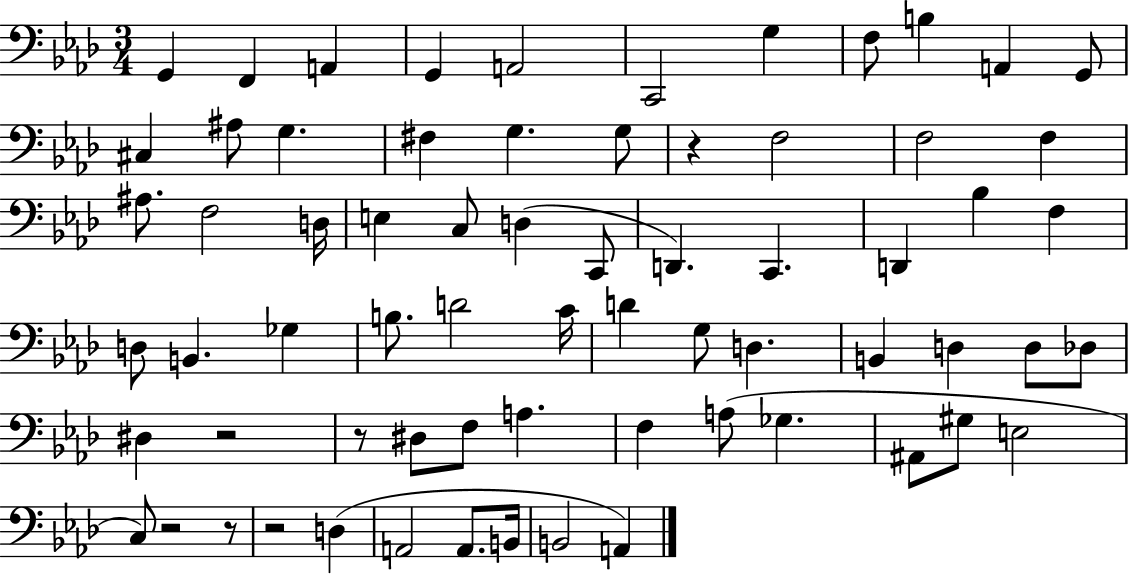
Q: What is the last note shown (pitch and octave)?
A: A2